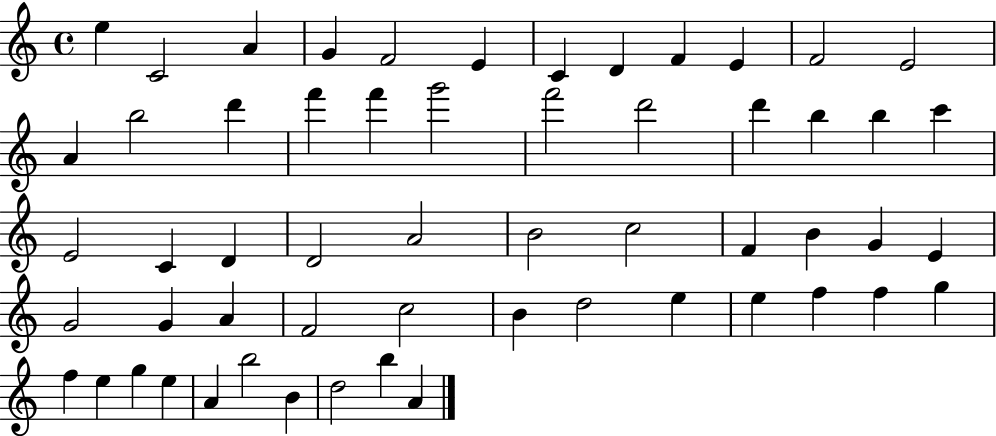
{
  \clef treble
  \time 4/4
  \defaultTimeSignature
  \key c \major
  e''4 c'2 a'4 | g'4 f'2 e'4 | c'4 d'4 f'4 e'4 | f'2 e'2 | \break a'4 b''2 d'''4 | f'''4 f'''4 g'''2 | f'''2 d'''2 | d'''4 b''4 b''4 c'''4 | \break e'2 c'4 d'4 | d'2 a'2 | b'2 c''2 | f'4 b'4 g'4 e'4 | \break g'2 g'4 a'4 | f'2 c''2 | b'4 d''2 e''4 | e''4 f''4 f''4 g''4 | \break f''4 e''4 g''4 e''4 | a'4 b''2 b'4 | d''2 b''4 a'4 | \bar "|."
}